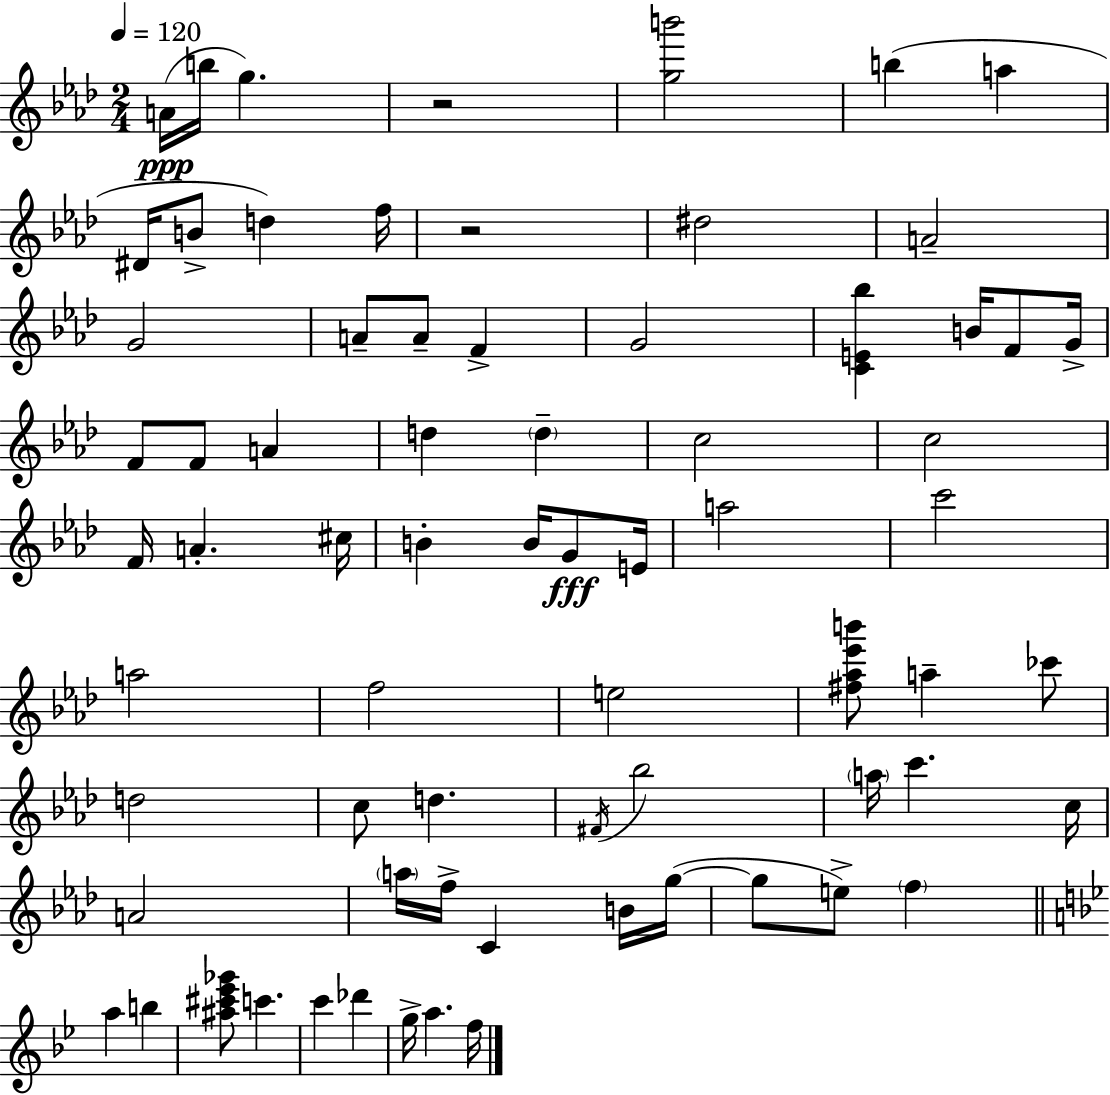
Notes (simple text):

A4/s B5/s G5/q. R/h [G5,B6]/h B5/q A5/q D#4/s B4/e D5/q F5/s R/h D#5/h A4/h G4/h A4/e A4/e F4/q G4/h [C4,E4,Bb5]/q B4/s F4/e G4/s F4/e F4/e A4/q D5/q D5/q C5/h C5/h F4/s A4/q. C#5/s B4/q B4/s G4/e E4/s A5/h C6/h A5/h F5/h E5/h [F#5,Ab5,Eb6,B6]/e A5/q Cb6/e D5/h C5/e D5/q. {F#4/s} Bb5/h A5/s C6/q. C5/s A4/h A5/s F5/s C4/q B4/s G5/s G5/e E5/e F5/q A5/q B5/q [A#5,C#6,Eb6,Gb6]/e C6/q. C6/q Db6/q G5/s A5/q. F5/s